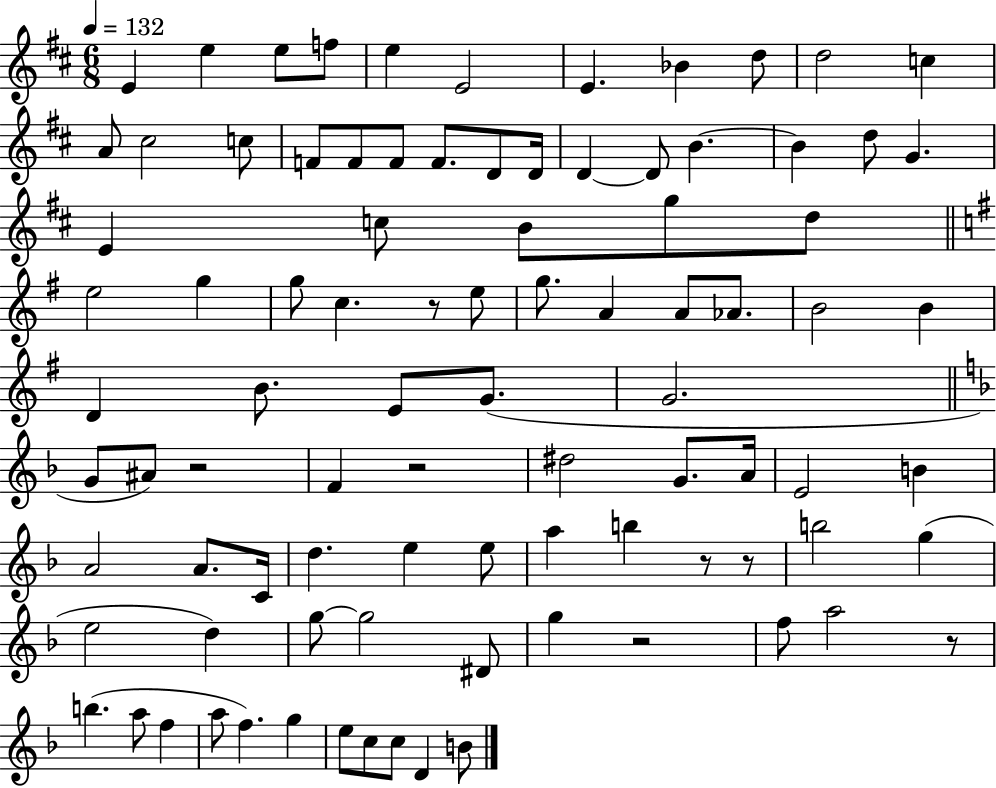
{
  \clef treble
  \numericTimeSignature
  \time 6/8
  \key d \major
  \tempo 4 = 132
  e'4 e''4 e''8 f''8 | e''4 e'2 | e'4. bes'4 d''8 | d''2 c''4 | \break a'8 cis''2 c''8 | f'8 f'8 f'8 f'8. d'8 d'16 | d'4~ d'8 b'4.~ | b'4 d''8 g'4. | \break e'4 c''8 b'8 g''8 d''8 | \bar "||" \break \key g \major e''2 g''4 | g''8 c''4. r8 e''8 | g''8. a'4 a'8 aes'8. | b'2 b'4 | \break d'4 b'8. e'8 g'8.( | g'2. | \bar "||" \break \key f \major g'8 ais'8) r2 | f'4 r2 | dis''2 g'8. a'16 | e'2 b'4 | \break a'2 a'8. c'16 | d''4. e''4 e''8 | a''4 b''4 r8 r8 | b''2 g''4( | \break e''2 d''4) | g''8~ g''2 dis'8 | g''4 r2 | f''8 a''2 r8 | \break b''4.( a''8 f''4 | a''8 f''4.) g''4 | e''8 c''8 c''8 d'4 b'8 | \bar "|."
}